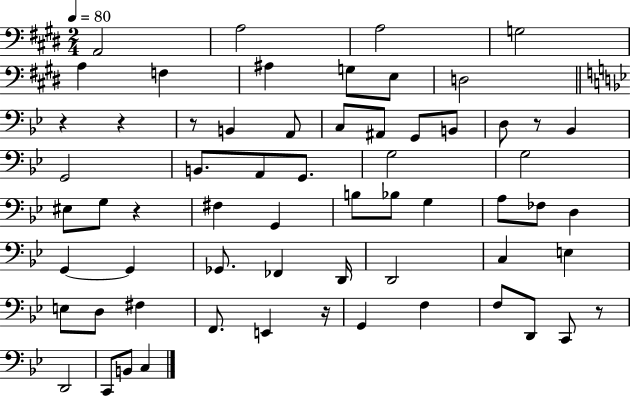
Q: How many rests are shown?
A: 7